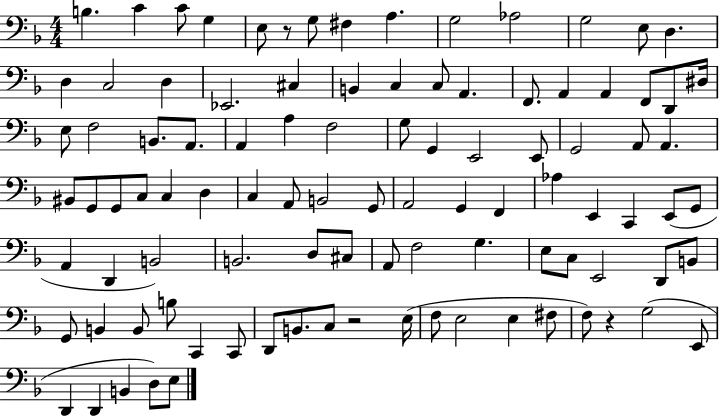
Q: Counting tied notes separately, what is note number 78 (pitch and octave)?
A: B3